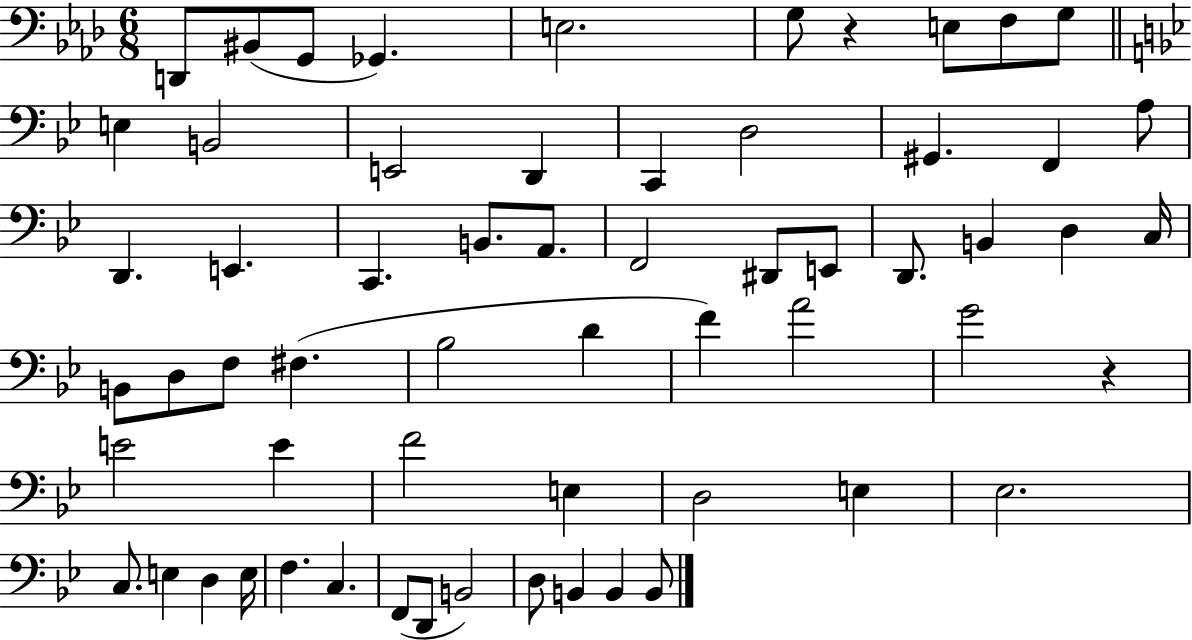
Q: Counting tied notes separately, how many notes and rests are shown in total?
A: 61